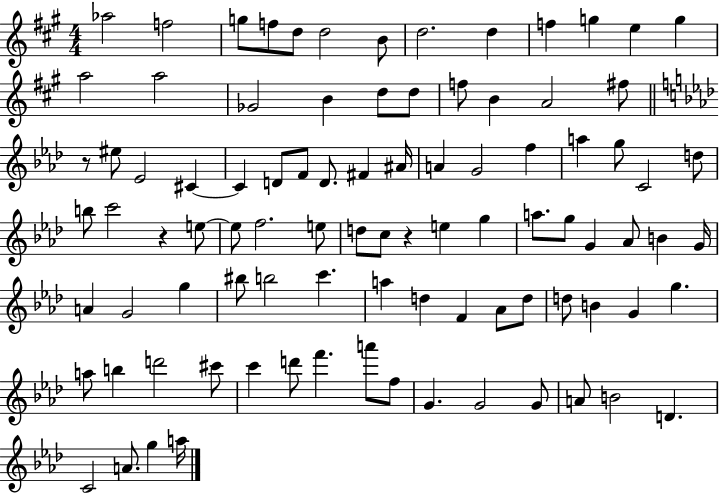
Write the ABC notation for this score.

X:1
T:
M:4/4
L:1/8
K:A
_a4 =f4 | =g =f d d4 B | d6 d2 | =f2 =g2 e2 =g2 |
a4 a4 | _G4 B2 d d | =f B2 A4 ^f ||
K:Ab
z ^e _E4 ^C2- | ^C2 =D F =D3/2 ^F2 ^A/2 | =A2 G4 f2 | =a2 g C4 =d |
=b c'4 z2 =e- | =e f6 =e | =d c z2 =e2 g2 | =a3/2 g G2 _A =B2 G/2 |
=A2 G4 g2 | ^b =b4 c'3 | =a2 =d2 F2 _A =d | =d =B2 G2 g3 |
=a =b2 =d'4 ^c' | c'2 =d' f'3 =a' f | G3 G4 G | =A =B4 =D3 |
C4 =A3/2 g2 =a/2 |]